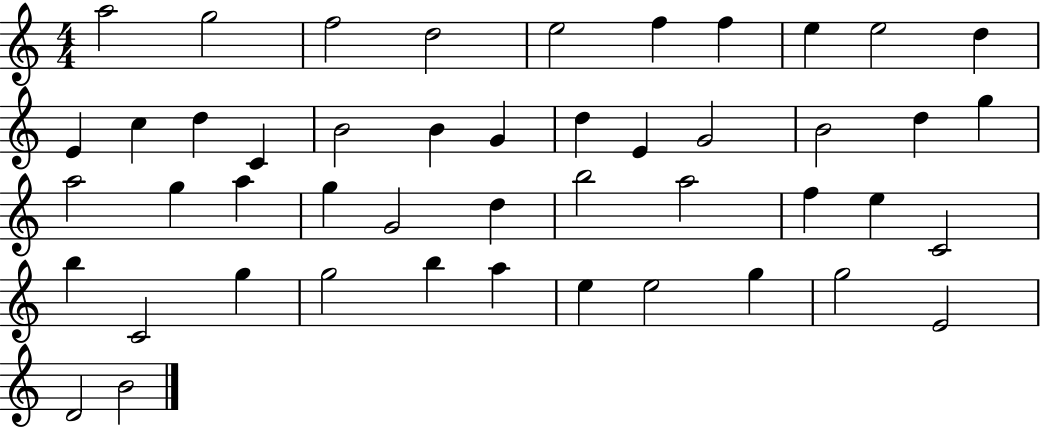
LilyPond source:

{
  \clef treble
  \numericTimeSignature
  \time 4/4
  \key c \major
  a''2 g''2 | f''2 d''2 | e''2 f''4 f''4 | e''4 e''2 d''4 | \break e'4 c''4 d''4 c'4 | b'2 b'4 g'4 | d''4 e'4 g'2 | b'2 d''4 g''4 | \break a''2 g''4 a''4 | g''4 g'2 d''4 | b''2 a''2 | f''4 e''4 c'2 | \break b''4 c'2 g''4 | g''2 b''4 a''4 | e''4 e''2 g''4 | g''2 e'2 | \break d'2 b'2 | \bar "|."
}